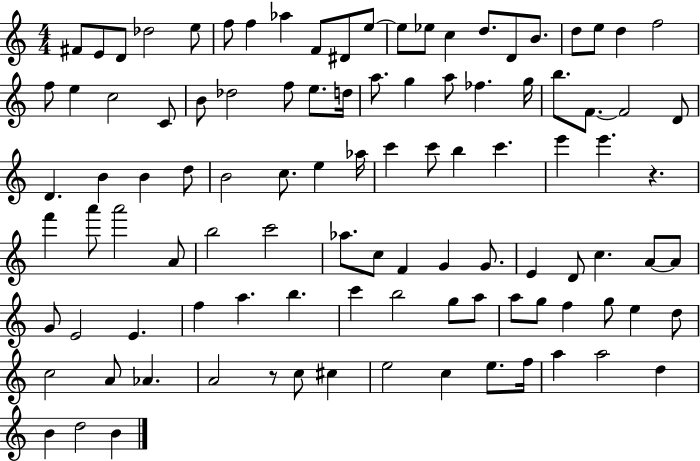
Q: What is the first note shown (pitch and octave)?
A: F#4